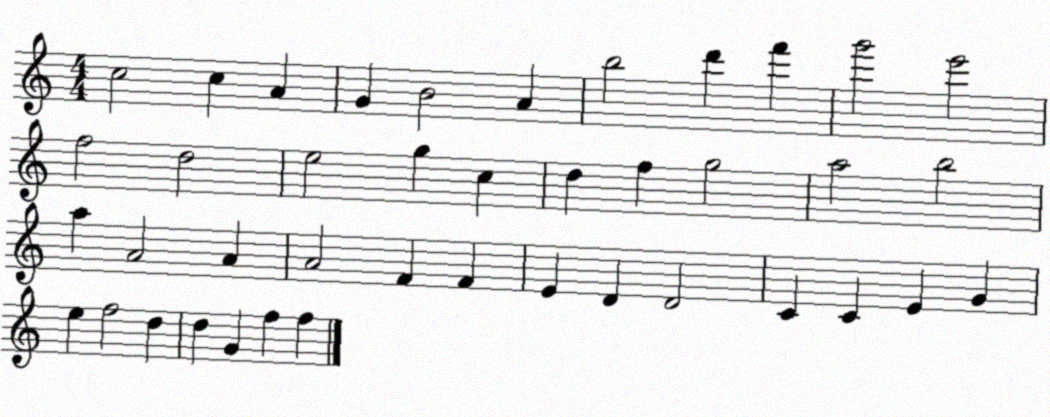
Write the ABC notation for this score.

X:1
T:
M:4/4
L:1/8
K:C
c4 c2 A2 | G2 B4 A2 | b4 d'2 f'2 | g'4 e'4 |
f4 d4 | e4 g2 c2 | d2 f2 g4 | a4 b4 |
a2 A4 A2 | A4 F2 F2 | E2 D2 D4 | C2 C2 E2 G2 |
e2 f4 d2 | d2 G2 f2 f2 |]